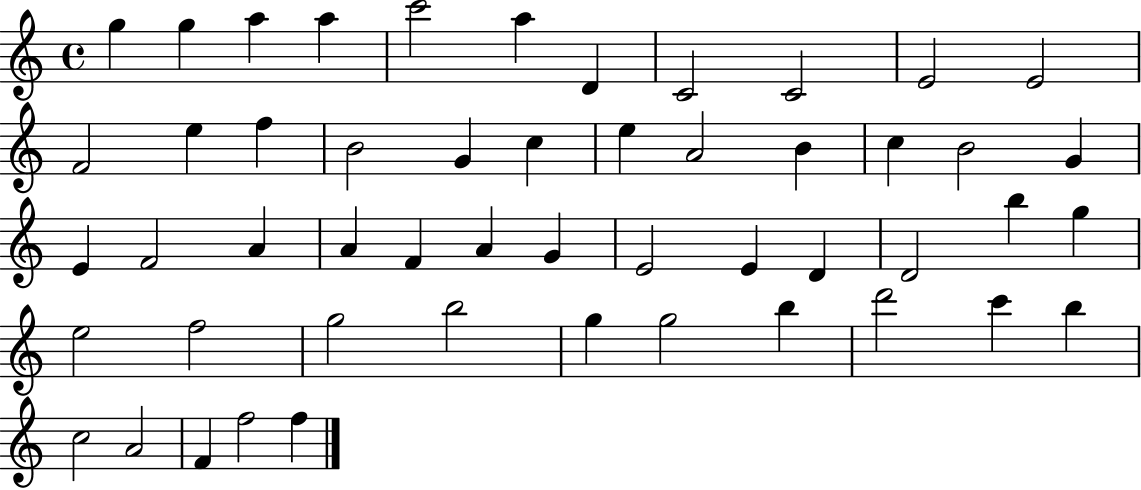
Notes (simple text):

G5/q G5/q A5/q A5/q C6/h A5/q D4/q C4/h C4/h E4/h E4/h F4/h E5/q F5/q B4/h G4/q C5/q E5/q A4/h B4/q C5/q B4/h G4/q E4/q F4/h A4/q A4/q F4/q A4/q G4/q E4/h E4/q D4/q D4/h B5/q G5/q E5/h F5/h G5/h B5/h G5/q G5/h B5/q D6/h C6/q B5/q C5/h A4/h F4/q F5/h F5/q